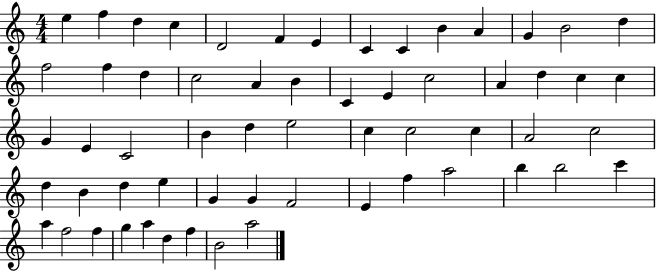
E5/q F5/q D5/q C5/q D4/h F4/q E4/q C4/q C4/q B4/q A4/q G4/q B4/h D5/q F5/h F5/q D5/q C5/h A4/q B4/q C4/q E4/q C5/h A4/q D5/q C5/q C5/q G4/q E4/q C4/h B4/q D5/q E5/h C5/q C5/h C5/q A4/h C5/h D5/q B4/q D5/q E5/q G4/q G4/q F4/h E4/q F5/q A5/h B5/q B5/h C6/q A5/q F5/h F5/q G5/q A5/q D5/q F5/q B4/h A5/h